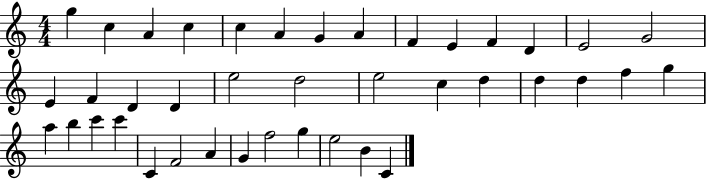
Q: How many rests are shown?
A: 0